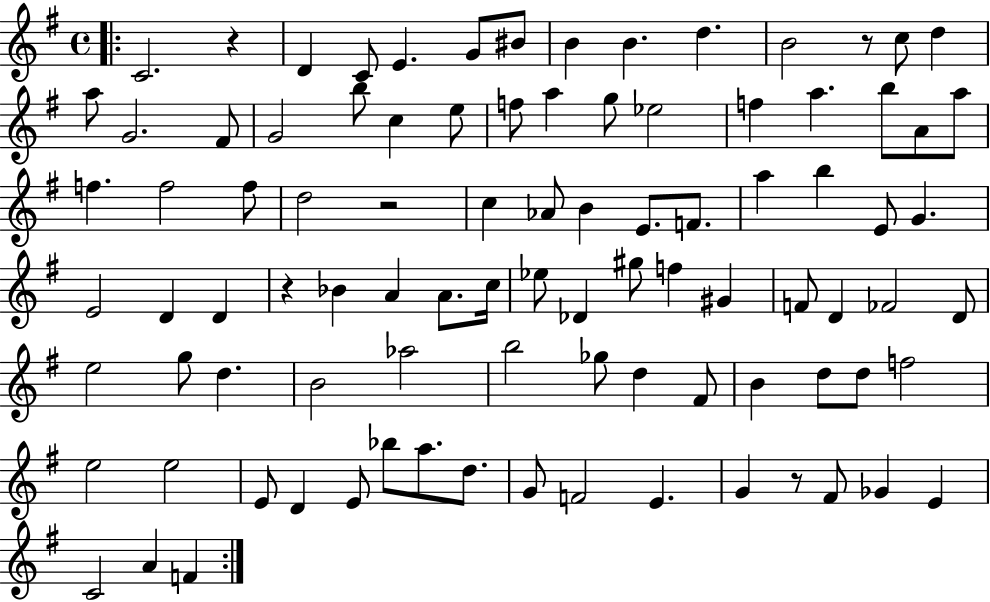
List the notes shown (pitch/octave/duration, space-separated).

C4/h. R/q D4/q C4/e E4/q. G4/e B#4/e B4/q B4/q. D5/q. B4/h R/e C5/e D5/q A5/e G4/h. F#4/e G4/h B5/e C5/q E5/e F5/e A5/q G5/e Eb5/h F5/q A5/q. B5/e A4/e A5/e F5/q. F5/h F5/e D5/h R/h C5/q Ab4/e B4/q E4/e. F4/e. A5/q B5/q E4/e G4/q. E4/h D4/q D4/q R/q Bb4/q A4/q A4/e. C5/s Eb5/e Db4/q G#5/e F5/q G#4/q F4/e D4/q Fb4/h D4/e E5/h G5/e D5/q. B4/h Ab5/h B5/h Gb5/e D5/q F#4/e B4/q D5/e D5/e F5/h E5/h E5/h E4/e D4/q E4/e Bb5/e A5/e. D5/e. G4/e F4/h E4/q. G4/q R/e F#4/e Gb4/q E4/q C4/h A4/q F4/q